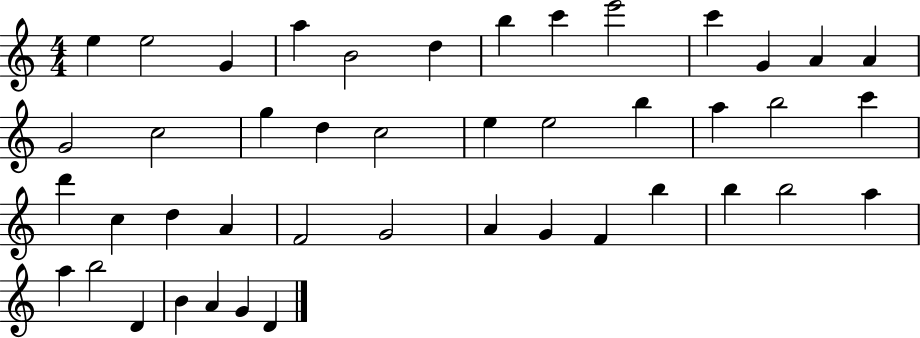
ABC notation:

X:1
T:
M:4/4
L:1/8
K:C
e2 e4 G2 | a2 B4 d2 | b2 c'2 e'4 | c'2 G2 A2 A2 |
G4 c4 | g2 d2 c4 | e2 e4 b2 | a2 b4 c'2 |
d'2 c2 d2 A2 | F4 G4 | A2 G2 F2 b2 | b2 b4 a2 |
a2 b4 D2 | B2 A2 G2 D2 |]